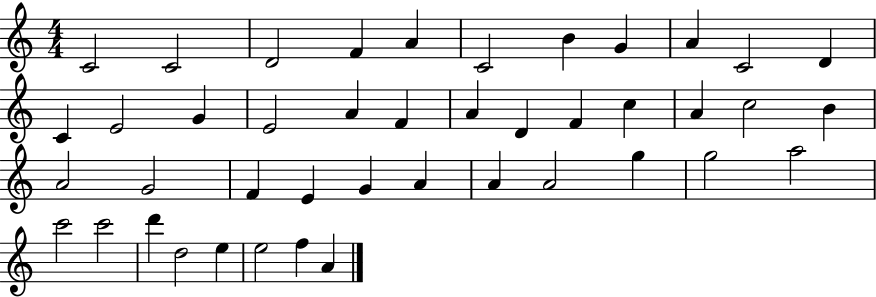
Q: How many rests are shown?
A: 0